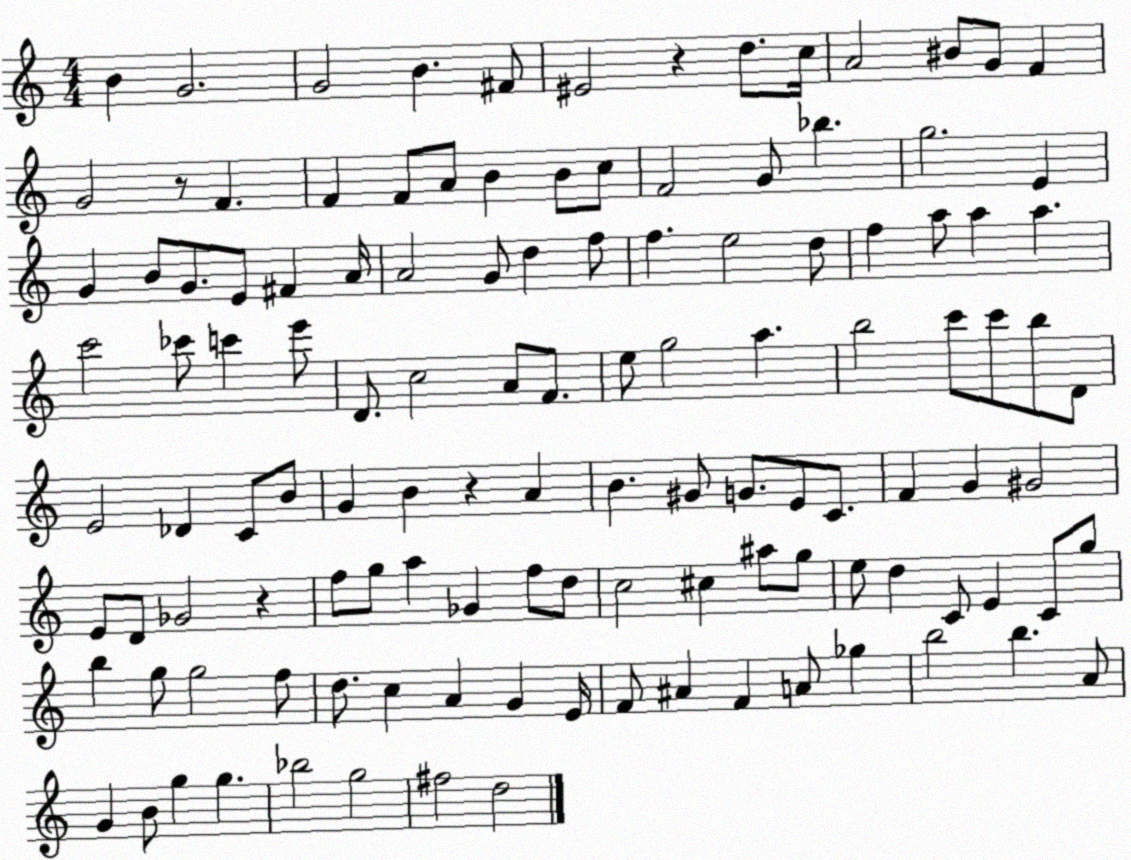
X:1
T:
M:4/4
L:1/8
K:C
B2 G6 | G4 B3 ^F | ^E4 z2 d3/2 c/2 | A4 ^B G F2 |
G4 z F3 | F2 F A B2 B c | F4 G _b3 | g6 E2 |
G2 B G3/2 E ^F2 A/2 | A4 G d2 f | f3 e4 d | f2 a a2 a3 |
c'4 _c' =c'2 e' | D3/2 c4 A F3/2 | e g4 a3 | b4 c' c' b D |
E4 _D2 C B | G2 B2 z2 A2 | B3 ^G =G3/2 E C3/2 | F2 G2 ^G4 |
E D _G4 z2 | f g a2 _G2 f d | c4 ^c2 ^a g | e d2 C E2 C g |
b2 g g4 f | d3/2 c2 A2 G2 E/2 | F ^A2 F2 =A _g2 | b4 b3 A |
G2 B g2 g3 | _b4 g4 | ^f4 d4 |]